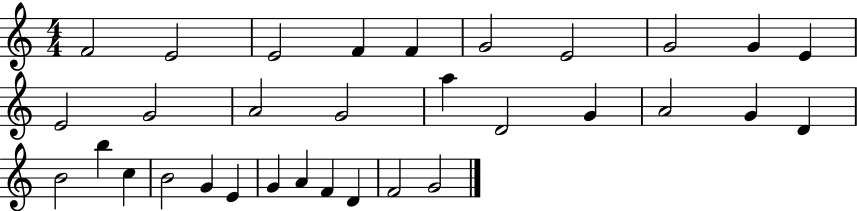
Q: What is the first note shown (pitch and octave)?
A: F4